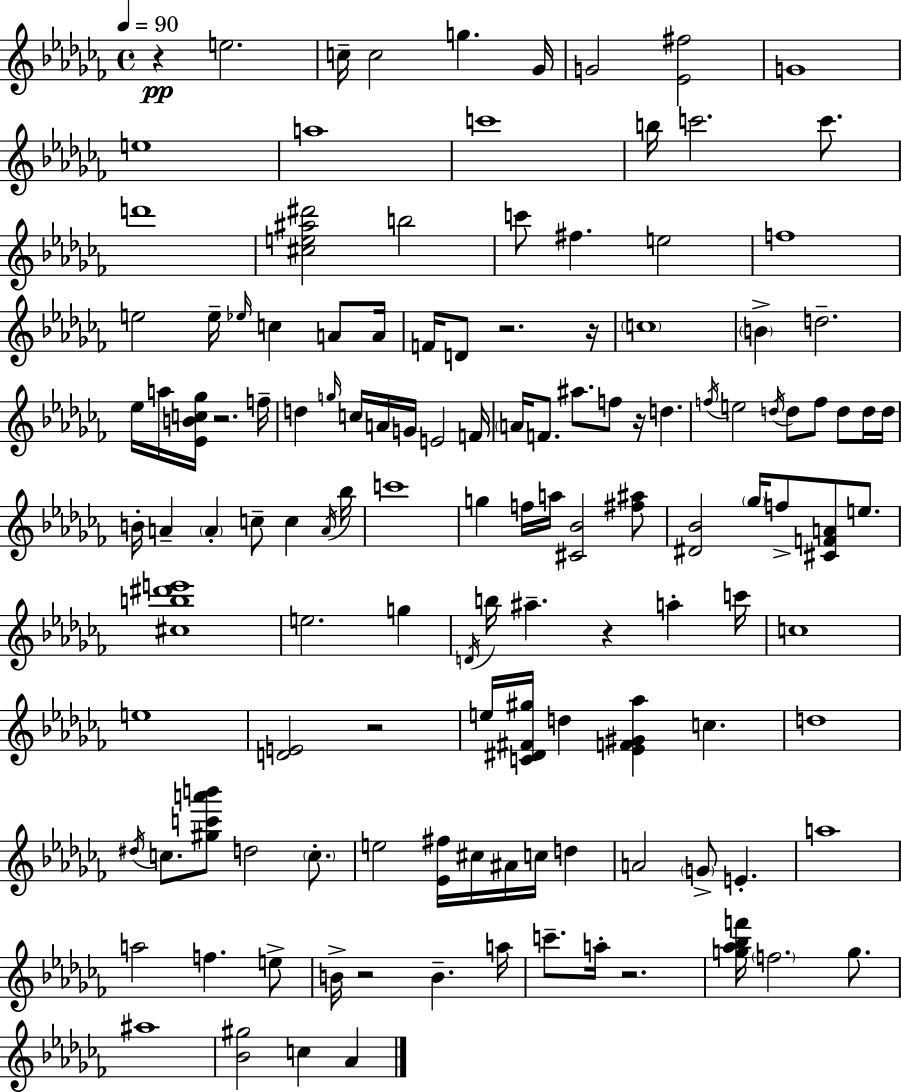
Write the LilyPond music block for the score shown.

{
  \clef treble
  \time 4/4
  \defaultTimeSignature
  \key aes \minor
  \tempo 4 = 90
  r4\pp e''2. | c''16-- c''2 g''4. ges'16 | g'2 <ees' fis''>2 | g'1 | \break e''1 | a''1 | c'''1 | b''16 c'''2. c'''8. | \break d'''1 | <cis'' e'' ais'' dis'''>2 b''2 | c'''8 fis''4. e''2 | f''1 | \break e''2 e''16-- \grace { ees''16 } c''4 a'8 a'16 | f'16 d'8 r2. r16 | \parenthesize c''1 | \parenthesize b'4-> d''2.-- | \break ees''16 a''16 <ees' b' c'' ges''>16 r2. f''16-- | d''4 \grace { g''16 } c''16 a'16 g'16 e'2 f'16 | \parenthesize a'16 f'8. ais''8. f''8 r16 d''4. | \acciaccatura { f''16 } e''2 \acciaccatura { d''16 } d''8 f''8 d''8 d''16 d''16 | \break b'16-. a'4-- \parenthesize a'4-. c''8-- c''4 \acciaccatura { a'16 } bes''16 | c'''1 | g''4 f''16 a''16 <cis' bes'>2 <fis'' ais''>8 | <dis' bes'>2 \parenthesize ges''16 f''8-> <cis' f' a'>8 e''8. | \break <cis'' b'' dis''' e'''>1 | e''2. g''4 | \acciaccatura { d'16 } b''16 ais''4.-- r4 a''4-. c'''16 | c''1 | \break e''1 | <d' e'>2 r2 | e''16 <c' dis' fis' gis''>16 d''4 <ees' f' gis' aes''>4 c''4. | d''1 | \break \acciaccatura { dis''16 } c''8. <gis'' c''' a''' b'''>8 d''2 \parenthesize c''8.-. | e''2 <ees' fis''>16 cis''16 ais'16 c''16 d''4 | a'2 \parenthesize g'8-> e'4.-. | a''1 | \break a''2 f''4. e''8-> | b'16-> r2 b'4.-- a''16 | c'''8.-- a''16-. r2. | <g'' aes'' bes'' f'''>16 \parenthesize f''2. g''8. | \break ais''1 | <bes' gis''>2 c''4 aes'4 | \bar "|."
}